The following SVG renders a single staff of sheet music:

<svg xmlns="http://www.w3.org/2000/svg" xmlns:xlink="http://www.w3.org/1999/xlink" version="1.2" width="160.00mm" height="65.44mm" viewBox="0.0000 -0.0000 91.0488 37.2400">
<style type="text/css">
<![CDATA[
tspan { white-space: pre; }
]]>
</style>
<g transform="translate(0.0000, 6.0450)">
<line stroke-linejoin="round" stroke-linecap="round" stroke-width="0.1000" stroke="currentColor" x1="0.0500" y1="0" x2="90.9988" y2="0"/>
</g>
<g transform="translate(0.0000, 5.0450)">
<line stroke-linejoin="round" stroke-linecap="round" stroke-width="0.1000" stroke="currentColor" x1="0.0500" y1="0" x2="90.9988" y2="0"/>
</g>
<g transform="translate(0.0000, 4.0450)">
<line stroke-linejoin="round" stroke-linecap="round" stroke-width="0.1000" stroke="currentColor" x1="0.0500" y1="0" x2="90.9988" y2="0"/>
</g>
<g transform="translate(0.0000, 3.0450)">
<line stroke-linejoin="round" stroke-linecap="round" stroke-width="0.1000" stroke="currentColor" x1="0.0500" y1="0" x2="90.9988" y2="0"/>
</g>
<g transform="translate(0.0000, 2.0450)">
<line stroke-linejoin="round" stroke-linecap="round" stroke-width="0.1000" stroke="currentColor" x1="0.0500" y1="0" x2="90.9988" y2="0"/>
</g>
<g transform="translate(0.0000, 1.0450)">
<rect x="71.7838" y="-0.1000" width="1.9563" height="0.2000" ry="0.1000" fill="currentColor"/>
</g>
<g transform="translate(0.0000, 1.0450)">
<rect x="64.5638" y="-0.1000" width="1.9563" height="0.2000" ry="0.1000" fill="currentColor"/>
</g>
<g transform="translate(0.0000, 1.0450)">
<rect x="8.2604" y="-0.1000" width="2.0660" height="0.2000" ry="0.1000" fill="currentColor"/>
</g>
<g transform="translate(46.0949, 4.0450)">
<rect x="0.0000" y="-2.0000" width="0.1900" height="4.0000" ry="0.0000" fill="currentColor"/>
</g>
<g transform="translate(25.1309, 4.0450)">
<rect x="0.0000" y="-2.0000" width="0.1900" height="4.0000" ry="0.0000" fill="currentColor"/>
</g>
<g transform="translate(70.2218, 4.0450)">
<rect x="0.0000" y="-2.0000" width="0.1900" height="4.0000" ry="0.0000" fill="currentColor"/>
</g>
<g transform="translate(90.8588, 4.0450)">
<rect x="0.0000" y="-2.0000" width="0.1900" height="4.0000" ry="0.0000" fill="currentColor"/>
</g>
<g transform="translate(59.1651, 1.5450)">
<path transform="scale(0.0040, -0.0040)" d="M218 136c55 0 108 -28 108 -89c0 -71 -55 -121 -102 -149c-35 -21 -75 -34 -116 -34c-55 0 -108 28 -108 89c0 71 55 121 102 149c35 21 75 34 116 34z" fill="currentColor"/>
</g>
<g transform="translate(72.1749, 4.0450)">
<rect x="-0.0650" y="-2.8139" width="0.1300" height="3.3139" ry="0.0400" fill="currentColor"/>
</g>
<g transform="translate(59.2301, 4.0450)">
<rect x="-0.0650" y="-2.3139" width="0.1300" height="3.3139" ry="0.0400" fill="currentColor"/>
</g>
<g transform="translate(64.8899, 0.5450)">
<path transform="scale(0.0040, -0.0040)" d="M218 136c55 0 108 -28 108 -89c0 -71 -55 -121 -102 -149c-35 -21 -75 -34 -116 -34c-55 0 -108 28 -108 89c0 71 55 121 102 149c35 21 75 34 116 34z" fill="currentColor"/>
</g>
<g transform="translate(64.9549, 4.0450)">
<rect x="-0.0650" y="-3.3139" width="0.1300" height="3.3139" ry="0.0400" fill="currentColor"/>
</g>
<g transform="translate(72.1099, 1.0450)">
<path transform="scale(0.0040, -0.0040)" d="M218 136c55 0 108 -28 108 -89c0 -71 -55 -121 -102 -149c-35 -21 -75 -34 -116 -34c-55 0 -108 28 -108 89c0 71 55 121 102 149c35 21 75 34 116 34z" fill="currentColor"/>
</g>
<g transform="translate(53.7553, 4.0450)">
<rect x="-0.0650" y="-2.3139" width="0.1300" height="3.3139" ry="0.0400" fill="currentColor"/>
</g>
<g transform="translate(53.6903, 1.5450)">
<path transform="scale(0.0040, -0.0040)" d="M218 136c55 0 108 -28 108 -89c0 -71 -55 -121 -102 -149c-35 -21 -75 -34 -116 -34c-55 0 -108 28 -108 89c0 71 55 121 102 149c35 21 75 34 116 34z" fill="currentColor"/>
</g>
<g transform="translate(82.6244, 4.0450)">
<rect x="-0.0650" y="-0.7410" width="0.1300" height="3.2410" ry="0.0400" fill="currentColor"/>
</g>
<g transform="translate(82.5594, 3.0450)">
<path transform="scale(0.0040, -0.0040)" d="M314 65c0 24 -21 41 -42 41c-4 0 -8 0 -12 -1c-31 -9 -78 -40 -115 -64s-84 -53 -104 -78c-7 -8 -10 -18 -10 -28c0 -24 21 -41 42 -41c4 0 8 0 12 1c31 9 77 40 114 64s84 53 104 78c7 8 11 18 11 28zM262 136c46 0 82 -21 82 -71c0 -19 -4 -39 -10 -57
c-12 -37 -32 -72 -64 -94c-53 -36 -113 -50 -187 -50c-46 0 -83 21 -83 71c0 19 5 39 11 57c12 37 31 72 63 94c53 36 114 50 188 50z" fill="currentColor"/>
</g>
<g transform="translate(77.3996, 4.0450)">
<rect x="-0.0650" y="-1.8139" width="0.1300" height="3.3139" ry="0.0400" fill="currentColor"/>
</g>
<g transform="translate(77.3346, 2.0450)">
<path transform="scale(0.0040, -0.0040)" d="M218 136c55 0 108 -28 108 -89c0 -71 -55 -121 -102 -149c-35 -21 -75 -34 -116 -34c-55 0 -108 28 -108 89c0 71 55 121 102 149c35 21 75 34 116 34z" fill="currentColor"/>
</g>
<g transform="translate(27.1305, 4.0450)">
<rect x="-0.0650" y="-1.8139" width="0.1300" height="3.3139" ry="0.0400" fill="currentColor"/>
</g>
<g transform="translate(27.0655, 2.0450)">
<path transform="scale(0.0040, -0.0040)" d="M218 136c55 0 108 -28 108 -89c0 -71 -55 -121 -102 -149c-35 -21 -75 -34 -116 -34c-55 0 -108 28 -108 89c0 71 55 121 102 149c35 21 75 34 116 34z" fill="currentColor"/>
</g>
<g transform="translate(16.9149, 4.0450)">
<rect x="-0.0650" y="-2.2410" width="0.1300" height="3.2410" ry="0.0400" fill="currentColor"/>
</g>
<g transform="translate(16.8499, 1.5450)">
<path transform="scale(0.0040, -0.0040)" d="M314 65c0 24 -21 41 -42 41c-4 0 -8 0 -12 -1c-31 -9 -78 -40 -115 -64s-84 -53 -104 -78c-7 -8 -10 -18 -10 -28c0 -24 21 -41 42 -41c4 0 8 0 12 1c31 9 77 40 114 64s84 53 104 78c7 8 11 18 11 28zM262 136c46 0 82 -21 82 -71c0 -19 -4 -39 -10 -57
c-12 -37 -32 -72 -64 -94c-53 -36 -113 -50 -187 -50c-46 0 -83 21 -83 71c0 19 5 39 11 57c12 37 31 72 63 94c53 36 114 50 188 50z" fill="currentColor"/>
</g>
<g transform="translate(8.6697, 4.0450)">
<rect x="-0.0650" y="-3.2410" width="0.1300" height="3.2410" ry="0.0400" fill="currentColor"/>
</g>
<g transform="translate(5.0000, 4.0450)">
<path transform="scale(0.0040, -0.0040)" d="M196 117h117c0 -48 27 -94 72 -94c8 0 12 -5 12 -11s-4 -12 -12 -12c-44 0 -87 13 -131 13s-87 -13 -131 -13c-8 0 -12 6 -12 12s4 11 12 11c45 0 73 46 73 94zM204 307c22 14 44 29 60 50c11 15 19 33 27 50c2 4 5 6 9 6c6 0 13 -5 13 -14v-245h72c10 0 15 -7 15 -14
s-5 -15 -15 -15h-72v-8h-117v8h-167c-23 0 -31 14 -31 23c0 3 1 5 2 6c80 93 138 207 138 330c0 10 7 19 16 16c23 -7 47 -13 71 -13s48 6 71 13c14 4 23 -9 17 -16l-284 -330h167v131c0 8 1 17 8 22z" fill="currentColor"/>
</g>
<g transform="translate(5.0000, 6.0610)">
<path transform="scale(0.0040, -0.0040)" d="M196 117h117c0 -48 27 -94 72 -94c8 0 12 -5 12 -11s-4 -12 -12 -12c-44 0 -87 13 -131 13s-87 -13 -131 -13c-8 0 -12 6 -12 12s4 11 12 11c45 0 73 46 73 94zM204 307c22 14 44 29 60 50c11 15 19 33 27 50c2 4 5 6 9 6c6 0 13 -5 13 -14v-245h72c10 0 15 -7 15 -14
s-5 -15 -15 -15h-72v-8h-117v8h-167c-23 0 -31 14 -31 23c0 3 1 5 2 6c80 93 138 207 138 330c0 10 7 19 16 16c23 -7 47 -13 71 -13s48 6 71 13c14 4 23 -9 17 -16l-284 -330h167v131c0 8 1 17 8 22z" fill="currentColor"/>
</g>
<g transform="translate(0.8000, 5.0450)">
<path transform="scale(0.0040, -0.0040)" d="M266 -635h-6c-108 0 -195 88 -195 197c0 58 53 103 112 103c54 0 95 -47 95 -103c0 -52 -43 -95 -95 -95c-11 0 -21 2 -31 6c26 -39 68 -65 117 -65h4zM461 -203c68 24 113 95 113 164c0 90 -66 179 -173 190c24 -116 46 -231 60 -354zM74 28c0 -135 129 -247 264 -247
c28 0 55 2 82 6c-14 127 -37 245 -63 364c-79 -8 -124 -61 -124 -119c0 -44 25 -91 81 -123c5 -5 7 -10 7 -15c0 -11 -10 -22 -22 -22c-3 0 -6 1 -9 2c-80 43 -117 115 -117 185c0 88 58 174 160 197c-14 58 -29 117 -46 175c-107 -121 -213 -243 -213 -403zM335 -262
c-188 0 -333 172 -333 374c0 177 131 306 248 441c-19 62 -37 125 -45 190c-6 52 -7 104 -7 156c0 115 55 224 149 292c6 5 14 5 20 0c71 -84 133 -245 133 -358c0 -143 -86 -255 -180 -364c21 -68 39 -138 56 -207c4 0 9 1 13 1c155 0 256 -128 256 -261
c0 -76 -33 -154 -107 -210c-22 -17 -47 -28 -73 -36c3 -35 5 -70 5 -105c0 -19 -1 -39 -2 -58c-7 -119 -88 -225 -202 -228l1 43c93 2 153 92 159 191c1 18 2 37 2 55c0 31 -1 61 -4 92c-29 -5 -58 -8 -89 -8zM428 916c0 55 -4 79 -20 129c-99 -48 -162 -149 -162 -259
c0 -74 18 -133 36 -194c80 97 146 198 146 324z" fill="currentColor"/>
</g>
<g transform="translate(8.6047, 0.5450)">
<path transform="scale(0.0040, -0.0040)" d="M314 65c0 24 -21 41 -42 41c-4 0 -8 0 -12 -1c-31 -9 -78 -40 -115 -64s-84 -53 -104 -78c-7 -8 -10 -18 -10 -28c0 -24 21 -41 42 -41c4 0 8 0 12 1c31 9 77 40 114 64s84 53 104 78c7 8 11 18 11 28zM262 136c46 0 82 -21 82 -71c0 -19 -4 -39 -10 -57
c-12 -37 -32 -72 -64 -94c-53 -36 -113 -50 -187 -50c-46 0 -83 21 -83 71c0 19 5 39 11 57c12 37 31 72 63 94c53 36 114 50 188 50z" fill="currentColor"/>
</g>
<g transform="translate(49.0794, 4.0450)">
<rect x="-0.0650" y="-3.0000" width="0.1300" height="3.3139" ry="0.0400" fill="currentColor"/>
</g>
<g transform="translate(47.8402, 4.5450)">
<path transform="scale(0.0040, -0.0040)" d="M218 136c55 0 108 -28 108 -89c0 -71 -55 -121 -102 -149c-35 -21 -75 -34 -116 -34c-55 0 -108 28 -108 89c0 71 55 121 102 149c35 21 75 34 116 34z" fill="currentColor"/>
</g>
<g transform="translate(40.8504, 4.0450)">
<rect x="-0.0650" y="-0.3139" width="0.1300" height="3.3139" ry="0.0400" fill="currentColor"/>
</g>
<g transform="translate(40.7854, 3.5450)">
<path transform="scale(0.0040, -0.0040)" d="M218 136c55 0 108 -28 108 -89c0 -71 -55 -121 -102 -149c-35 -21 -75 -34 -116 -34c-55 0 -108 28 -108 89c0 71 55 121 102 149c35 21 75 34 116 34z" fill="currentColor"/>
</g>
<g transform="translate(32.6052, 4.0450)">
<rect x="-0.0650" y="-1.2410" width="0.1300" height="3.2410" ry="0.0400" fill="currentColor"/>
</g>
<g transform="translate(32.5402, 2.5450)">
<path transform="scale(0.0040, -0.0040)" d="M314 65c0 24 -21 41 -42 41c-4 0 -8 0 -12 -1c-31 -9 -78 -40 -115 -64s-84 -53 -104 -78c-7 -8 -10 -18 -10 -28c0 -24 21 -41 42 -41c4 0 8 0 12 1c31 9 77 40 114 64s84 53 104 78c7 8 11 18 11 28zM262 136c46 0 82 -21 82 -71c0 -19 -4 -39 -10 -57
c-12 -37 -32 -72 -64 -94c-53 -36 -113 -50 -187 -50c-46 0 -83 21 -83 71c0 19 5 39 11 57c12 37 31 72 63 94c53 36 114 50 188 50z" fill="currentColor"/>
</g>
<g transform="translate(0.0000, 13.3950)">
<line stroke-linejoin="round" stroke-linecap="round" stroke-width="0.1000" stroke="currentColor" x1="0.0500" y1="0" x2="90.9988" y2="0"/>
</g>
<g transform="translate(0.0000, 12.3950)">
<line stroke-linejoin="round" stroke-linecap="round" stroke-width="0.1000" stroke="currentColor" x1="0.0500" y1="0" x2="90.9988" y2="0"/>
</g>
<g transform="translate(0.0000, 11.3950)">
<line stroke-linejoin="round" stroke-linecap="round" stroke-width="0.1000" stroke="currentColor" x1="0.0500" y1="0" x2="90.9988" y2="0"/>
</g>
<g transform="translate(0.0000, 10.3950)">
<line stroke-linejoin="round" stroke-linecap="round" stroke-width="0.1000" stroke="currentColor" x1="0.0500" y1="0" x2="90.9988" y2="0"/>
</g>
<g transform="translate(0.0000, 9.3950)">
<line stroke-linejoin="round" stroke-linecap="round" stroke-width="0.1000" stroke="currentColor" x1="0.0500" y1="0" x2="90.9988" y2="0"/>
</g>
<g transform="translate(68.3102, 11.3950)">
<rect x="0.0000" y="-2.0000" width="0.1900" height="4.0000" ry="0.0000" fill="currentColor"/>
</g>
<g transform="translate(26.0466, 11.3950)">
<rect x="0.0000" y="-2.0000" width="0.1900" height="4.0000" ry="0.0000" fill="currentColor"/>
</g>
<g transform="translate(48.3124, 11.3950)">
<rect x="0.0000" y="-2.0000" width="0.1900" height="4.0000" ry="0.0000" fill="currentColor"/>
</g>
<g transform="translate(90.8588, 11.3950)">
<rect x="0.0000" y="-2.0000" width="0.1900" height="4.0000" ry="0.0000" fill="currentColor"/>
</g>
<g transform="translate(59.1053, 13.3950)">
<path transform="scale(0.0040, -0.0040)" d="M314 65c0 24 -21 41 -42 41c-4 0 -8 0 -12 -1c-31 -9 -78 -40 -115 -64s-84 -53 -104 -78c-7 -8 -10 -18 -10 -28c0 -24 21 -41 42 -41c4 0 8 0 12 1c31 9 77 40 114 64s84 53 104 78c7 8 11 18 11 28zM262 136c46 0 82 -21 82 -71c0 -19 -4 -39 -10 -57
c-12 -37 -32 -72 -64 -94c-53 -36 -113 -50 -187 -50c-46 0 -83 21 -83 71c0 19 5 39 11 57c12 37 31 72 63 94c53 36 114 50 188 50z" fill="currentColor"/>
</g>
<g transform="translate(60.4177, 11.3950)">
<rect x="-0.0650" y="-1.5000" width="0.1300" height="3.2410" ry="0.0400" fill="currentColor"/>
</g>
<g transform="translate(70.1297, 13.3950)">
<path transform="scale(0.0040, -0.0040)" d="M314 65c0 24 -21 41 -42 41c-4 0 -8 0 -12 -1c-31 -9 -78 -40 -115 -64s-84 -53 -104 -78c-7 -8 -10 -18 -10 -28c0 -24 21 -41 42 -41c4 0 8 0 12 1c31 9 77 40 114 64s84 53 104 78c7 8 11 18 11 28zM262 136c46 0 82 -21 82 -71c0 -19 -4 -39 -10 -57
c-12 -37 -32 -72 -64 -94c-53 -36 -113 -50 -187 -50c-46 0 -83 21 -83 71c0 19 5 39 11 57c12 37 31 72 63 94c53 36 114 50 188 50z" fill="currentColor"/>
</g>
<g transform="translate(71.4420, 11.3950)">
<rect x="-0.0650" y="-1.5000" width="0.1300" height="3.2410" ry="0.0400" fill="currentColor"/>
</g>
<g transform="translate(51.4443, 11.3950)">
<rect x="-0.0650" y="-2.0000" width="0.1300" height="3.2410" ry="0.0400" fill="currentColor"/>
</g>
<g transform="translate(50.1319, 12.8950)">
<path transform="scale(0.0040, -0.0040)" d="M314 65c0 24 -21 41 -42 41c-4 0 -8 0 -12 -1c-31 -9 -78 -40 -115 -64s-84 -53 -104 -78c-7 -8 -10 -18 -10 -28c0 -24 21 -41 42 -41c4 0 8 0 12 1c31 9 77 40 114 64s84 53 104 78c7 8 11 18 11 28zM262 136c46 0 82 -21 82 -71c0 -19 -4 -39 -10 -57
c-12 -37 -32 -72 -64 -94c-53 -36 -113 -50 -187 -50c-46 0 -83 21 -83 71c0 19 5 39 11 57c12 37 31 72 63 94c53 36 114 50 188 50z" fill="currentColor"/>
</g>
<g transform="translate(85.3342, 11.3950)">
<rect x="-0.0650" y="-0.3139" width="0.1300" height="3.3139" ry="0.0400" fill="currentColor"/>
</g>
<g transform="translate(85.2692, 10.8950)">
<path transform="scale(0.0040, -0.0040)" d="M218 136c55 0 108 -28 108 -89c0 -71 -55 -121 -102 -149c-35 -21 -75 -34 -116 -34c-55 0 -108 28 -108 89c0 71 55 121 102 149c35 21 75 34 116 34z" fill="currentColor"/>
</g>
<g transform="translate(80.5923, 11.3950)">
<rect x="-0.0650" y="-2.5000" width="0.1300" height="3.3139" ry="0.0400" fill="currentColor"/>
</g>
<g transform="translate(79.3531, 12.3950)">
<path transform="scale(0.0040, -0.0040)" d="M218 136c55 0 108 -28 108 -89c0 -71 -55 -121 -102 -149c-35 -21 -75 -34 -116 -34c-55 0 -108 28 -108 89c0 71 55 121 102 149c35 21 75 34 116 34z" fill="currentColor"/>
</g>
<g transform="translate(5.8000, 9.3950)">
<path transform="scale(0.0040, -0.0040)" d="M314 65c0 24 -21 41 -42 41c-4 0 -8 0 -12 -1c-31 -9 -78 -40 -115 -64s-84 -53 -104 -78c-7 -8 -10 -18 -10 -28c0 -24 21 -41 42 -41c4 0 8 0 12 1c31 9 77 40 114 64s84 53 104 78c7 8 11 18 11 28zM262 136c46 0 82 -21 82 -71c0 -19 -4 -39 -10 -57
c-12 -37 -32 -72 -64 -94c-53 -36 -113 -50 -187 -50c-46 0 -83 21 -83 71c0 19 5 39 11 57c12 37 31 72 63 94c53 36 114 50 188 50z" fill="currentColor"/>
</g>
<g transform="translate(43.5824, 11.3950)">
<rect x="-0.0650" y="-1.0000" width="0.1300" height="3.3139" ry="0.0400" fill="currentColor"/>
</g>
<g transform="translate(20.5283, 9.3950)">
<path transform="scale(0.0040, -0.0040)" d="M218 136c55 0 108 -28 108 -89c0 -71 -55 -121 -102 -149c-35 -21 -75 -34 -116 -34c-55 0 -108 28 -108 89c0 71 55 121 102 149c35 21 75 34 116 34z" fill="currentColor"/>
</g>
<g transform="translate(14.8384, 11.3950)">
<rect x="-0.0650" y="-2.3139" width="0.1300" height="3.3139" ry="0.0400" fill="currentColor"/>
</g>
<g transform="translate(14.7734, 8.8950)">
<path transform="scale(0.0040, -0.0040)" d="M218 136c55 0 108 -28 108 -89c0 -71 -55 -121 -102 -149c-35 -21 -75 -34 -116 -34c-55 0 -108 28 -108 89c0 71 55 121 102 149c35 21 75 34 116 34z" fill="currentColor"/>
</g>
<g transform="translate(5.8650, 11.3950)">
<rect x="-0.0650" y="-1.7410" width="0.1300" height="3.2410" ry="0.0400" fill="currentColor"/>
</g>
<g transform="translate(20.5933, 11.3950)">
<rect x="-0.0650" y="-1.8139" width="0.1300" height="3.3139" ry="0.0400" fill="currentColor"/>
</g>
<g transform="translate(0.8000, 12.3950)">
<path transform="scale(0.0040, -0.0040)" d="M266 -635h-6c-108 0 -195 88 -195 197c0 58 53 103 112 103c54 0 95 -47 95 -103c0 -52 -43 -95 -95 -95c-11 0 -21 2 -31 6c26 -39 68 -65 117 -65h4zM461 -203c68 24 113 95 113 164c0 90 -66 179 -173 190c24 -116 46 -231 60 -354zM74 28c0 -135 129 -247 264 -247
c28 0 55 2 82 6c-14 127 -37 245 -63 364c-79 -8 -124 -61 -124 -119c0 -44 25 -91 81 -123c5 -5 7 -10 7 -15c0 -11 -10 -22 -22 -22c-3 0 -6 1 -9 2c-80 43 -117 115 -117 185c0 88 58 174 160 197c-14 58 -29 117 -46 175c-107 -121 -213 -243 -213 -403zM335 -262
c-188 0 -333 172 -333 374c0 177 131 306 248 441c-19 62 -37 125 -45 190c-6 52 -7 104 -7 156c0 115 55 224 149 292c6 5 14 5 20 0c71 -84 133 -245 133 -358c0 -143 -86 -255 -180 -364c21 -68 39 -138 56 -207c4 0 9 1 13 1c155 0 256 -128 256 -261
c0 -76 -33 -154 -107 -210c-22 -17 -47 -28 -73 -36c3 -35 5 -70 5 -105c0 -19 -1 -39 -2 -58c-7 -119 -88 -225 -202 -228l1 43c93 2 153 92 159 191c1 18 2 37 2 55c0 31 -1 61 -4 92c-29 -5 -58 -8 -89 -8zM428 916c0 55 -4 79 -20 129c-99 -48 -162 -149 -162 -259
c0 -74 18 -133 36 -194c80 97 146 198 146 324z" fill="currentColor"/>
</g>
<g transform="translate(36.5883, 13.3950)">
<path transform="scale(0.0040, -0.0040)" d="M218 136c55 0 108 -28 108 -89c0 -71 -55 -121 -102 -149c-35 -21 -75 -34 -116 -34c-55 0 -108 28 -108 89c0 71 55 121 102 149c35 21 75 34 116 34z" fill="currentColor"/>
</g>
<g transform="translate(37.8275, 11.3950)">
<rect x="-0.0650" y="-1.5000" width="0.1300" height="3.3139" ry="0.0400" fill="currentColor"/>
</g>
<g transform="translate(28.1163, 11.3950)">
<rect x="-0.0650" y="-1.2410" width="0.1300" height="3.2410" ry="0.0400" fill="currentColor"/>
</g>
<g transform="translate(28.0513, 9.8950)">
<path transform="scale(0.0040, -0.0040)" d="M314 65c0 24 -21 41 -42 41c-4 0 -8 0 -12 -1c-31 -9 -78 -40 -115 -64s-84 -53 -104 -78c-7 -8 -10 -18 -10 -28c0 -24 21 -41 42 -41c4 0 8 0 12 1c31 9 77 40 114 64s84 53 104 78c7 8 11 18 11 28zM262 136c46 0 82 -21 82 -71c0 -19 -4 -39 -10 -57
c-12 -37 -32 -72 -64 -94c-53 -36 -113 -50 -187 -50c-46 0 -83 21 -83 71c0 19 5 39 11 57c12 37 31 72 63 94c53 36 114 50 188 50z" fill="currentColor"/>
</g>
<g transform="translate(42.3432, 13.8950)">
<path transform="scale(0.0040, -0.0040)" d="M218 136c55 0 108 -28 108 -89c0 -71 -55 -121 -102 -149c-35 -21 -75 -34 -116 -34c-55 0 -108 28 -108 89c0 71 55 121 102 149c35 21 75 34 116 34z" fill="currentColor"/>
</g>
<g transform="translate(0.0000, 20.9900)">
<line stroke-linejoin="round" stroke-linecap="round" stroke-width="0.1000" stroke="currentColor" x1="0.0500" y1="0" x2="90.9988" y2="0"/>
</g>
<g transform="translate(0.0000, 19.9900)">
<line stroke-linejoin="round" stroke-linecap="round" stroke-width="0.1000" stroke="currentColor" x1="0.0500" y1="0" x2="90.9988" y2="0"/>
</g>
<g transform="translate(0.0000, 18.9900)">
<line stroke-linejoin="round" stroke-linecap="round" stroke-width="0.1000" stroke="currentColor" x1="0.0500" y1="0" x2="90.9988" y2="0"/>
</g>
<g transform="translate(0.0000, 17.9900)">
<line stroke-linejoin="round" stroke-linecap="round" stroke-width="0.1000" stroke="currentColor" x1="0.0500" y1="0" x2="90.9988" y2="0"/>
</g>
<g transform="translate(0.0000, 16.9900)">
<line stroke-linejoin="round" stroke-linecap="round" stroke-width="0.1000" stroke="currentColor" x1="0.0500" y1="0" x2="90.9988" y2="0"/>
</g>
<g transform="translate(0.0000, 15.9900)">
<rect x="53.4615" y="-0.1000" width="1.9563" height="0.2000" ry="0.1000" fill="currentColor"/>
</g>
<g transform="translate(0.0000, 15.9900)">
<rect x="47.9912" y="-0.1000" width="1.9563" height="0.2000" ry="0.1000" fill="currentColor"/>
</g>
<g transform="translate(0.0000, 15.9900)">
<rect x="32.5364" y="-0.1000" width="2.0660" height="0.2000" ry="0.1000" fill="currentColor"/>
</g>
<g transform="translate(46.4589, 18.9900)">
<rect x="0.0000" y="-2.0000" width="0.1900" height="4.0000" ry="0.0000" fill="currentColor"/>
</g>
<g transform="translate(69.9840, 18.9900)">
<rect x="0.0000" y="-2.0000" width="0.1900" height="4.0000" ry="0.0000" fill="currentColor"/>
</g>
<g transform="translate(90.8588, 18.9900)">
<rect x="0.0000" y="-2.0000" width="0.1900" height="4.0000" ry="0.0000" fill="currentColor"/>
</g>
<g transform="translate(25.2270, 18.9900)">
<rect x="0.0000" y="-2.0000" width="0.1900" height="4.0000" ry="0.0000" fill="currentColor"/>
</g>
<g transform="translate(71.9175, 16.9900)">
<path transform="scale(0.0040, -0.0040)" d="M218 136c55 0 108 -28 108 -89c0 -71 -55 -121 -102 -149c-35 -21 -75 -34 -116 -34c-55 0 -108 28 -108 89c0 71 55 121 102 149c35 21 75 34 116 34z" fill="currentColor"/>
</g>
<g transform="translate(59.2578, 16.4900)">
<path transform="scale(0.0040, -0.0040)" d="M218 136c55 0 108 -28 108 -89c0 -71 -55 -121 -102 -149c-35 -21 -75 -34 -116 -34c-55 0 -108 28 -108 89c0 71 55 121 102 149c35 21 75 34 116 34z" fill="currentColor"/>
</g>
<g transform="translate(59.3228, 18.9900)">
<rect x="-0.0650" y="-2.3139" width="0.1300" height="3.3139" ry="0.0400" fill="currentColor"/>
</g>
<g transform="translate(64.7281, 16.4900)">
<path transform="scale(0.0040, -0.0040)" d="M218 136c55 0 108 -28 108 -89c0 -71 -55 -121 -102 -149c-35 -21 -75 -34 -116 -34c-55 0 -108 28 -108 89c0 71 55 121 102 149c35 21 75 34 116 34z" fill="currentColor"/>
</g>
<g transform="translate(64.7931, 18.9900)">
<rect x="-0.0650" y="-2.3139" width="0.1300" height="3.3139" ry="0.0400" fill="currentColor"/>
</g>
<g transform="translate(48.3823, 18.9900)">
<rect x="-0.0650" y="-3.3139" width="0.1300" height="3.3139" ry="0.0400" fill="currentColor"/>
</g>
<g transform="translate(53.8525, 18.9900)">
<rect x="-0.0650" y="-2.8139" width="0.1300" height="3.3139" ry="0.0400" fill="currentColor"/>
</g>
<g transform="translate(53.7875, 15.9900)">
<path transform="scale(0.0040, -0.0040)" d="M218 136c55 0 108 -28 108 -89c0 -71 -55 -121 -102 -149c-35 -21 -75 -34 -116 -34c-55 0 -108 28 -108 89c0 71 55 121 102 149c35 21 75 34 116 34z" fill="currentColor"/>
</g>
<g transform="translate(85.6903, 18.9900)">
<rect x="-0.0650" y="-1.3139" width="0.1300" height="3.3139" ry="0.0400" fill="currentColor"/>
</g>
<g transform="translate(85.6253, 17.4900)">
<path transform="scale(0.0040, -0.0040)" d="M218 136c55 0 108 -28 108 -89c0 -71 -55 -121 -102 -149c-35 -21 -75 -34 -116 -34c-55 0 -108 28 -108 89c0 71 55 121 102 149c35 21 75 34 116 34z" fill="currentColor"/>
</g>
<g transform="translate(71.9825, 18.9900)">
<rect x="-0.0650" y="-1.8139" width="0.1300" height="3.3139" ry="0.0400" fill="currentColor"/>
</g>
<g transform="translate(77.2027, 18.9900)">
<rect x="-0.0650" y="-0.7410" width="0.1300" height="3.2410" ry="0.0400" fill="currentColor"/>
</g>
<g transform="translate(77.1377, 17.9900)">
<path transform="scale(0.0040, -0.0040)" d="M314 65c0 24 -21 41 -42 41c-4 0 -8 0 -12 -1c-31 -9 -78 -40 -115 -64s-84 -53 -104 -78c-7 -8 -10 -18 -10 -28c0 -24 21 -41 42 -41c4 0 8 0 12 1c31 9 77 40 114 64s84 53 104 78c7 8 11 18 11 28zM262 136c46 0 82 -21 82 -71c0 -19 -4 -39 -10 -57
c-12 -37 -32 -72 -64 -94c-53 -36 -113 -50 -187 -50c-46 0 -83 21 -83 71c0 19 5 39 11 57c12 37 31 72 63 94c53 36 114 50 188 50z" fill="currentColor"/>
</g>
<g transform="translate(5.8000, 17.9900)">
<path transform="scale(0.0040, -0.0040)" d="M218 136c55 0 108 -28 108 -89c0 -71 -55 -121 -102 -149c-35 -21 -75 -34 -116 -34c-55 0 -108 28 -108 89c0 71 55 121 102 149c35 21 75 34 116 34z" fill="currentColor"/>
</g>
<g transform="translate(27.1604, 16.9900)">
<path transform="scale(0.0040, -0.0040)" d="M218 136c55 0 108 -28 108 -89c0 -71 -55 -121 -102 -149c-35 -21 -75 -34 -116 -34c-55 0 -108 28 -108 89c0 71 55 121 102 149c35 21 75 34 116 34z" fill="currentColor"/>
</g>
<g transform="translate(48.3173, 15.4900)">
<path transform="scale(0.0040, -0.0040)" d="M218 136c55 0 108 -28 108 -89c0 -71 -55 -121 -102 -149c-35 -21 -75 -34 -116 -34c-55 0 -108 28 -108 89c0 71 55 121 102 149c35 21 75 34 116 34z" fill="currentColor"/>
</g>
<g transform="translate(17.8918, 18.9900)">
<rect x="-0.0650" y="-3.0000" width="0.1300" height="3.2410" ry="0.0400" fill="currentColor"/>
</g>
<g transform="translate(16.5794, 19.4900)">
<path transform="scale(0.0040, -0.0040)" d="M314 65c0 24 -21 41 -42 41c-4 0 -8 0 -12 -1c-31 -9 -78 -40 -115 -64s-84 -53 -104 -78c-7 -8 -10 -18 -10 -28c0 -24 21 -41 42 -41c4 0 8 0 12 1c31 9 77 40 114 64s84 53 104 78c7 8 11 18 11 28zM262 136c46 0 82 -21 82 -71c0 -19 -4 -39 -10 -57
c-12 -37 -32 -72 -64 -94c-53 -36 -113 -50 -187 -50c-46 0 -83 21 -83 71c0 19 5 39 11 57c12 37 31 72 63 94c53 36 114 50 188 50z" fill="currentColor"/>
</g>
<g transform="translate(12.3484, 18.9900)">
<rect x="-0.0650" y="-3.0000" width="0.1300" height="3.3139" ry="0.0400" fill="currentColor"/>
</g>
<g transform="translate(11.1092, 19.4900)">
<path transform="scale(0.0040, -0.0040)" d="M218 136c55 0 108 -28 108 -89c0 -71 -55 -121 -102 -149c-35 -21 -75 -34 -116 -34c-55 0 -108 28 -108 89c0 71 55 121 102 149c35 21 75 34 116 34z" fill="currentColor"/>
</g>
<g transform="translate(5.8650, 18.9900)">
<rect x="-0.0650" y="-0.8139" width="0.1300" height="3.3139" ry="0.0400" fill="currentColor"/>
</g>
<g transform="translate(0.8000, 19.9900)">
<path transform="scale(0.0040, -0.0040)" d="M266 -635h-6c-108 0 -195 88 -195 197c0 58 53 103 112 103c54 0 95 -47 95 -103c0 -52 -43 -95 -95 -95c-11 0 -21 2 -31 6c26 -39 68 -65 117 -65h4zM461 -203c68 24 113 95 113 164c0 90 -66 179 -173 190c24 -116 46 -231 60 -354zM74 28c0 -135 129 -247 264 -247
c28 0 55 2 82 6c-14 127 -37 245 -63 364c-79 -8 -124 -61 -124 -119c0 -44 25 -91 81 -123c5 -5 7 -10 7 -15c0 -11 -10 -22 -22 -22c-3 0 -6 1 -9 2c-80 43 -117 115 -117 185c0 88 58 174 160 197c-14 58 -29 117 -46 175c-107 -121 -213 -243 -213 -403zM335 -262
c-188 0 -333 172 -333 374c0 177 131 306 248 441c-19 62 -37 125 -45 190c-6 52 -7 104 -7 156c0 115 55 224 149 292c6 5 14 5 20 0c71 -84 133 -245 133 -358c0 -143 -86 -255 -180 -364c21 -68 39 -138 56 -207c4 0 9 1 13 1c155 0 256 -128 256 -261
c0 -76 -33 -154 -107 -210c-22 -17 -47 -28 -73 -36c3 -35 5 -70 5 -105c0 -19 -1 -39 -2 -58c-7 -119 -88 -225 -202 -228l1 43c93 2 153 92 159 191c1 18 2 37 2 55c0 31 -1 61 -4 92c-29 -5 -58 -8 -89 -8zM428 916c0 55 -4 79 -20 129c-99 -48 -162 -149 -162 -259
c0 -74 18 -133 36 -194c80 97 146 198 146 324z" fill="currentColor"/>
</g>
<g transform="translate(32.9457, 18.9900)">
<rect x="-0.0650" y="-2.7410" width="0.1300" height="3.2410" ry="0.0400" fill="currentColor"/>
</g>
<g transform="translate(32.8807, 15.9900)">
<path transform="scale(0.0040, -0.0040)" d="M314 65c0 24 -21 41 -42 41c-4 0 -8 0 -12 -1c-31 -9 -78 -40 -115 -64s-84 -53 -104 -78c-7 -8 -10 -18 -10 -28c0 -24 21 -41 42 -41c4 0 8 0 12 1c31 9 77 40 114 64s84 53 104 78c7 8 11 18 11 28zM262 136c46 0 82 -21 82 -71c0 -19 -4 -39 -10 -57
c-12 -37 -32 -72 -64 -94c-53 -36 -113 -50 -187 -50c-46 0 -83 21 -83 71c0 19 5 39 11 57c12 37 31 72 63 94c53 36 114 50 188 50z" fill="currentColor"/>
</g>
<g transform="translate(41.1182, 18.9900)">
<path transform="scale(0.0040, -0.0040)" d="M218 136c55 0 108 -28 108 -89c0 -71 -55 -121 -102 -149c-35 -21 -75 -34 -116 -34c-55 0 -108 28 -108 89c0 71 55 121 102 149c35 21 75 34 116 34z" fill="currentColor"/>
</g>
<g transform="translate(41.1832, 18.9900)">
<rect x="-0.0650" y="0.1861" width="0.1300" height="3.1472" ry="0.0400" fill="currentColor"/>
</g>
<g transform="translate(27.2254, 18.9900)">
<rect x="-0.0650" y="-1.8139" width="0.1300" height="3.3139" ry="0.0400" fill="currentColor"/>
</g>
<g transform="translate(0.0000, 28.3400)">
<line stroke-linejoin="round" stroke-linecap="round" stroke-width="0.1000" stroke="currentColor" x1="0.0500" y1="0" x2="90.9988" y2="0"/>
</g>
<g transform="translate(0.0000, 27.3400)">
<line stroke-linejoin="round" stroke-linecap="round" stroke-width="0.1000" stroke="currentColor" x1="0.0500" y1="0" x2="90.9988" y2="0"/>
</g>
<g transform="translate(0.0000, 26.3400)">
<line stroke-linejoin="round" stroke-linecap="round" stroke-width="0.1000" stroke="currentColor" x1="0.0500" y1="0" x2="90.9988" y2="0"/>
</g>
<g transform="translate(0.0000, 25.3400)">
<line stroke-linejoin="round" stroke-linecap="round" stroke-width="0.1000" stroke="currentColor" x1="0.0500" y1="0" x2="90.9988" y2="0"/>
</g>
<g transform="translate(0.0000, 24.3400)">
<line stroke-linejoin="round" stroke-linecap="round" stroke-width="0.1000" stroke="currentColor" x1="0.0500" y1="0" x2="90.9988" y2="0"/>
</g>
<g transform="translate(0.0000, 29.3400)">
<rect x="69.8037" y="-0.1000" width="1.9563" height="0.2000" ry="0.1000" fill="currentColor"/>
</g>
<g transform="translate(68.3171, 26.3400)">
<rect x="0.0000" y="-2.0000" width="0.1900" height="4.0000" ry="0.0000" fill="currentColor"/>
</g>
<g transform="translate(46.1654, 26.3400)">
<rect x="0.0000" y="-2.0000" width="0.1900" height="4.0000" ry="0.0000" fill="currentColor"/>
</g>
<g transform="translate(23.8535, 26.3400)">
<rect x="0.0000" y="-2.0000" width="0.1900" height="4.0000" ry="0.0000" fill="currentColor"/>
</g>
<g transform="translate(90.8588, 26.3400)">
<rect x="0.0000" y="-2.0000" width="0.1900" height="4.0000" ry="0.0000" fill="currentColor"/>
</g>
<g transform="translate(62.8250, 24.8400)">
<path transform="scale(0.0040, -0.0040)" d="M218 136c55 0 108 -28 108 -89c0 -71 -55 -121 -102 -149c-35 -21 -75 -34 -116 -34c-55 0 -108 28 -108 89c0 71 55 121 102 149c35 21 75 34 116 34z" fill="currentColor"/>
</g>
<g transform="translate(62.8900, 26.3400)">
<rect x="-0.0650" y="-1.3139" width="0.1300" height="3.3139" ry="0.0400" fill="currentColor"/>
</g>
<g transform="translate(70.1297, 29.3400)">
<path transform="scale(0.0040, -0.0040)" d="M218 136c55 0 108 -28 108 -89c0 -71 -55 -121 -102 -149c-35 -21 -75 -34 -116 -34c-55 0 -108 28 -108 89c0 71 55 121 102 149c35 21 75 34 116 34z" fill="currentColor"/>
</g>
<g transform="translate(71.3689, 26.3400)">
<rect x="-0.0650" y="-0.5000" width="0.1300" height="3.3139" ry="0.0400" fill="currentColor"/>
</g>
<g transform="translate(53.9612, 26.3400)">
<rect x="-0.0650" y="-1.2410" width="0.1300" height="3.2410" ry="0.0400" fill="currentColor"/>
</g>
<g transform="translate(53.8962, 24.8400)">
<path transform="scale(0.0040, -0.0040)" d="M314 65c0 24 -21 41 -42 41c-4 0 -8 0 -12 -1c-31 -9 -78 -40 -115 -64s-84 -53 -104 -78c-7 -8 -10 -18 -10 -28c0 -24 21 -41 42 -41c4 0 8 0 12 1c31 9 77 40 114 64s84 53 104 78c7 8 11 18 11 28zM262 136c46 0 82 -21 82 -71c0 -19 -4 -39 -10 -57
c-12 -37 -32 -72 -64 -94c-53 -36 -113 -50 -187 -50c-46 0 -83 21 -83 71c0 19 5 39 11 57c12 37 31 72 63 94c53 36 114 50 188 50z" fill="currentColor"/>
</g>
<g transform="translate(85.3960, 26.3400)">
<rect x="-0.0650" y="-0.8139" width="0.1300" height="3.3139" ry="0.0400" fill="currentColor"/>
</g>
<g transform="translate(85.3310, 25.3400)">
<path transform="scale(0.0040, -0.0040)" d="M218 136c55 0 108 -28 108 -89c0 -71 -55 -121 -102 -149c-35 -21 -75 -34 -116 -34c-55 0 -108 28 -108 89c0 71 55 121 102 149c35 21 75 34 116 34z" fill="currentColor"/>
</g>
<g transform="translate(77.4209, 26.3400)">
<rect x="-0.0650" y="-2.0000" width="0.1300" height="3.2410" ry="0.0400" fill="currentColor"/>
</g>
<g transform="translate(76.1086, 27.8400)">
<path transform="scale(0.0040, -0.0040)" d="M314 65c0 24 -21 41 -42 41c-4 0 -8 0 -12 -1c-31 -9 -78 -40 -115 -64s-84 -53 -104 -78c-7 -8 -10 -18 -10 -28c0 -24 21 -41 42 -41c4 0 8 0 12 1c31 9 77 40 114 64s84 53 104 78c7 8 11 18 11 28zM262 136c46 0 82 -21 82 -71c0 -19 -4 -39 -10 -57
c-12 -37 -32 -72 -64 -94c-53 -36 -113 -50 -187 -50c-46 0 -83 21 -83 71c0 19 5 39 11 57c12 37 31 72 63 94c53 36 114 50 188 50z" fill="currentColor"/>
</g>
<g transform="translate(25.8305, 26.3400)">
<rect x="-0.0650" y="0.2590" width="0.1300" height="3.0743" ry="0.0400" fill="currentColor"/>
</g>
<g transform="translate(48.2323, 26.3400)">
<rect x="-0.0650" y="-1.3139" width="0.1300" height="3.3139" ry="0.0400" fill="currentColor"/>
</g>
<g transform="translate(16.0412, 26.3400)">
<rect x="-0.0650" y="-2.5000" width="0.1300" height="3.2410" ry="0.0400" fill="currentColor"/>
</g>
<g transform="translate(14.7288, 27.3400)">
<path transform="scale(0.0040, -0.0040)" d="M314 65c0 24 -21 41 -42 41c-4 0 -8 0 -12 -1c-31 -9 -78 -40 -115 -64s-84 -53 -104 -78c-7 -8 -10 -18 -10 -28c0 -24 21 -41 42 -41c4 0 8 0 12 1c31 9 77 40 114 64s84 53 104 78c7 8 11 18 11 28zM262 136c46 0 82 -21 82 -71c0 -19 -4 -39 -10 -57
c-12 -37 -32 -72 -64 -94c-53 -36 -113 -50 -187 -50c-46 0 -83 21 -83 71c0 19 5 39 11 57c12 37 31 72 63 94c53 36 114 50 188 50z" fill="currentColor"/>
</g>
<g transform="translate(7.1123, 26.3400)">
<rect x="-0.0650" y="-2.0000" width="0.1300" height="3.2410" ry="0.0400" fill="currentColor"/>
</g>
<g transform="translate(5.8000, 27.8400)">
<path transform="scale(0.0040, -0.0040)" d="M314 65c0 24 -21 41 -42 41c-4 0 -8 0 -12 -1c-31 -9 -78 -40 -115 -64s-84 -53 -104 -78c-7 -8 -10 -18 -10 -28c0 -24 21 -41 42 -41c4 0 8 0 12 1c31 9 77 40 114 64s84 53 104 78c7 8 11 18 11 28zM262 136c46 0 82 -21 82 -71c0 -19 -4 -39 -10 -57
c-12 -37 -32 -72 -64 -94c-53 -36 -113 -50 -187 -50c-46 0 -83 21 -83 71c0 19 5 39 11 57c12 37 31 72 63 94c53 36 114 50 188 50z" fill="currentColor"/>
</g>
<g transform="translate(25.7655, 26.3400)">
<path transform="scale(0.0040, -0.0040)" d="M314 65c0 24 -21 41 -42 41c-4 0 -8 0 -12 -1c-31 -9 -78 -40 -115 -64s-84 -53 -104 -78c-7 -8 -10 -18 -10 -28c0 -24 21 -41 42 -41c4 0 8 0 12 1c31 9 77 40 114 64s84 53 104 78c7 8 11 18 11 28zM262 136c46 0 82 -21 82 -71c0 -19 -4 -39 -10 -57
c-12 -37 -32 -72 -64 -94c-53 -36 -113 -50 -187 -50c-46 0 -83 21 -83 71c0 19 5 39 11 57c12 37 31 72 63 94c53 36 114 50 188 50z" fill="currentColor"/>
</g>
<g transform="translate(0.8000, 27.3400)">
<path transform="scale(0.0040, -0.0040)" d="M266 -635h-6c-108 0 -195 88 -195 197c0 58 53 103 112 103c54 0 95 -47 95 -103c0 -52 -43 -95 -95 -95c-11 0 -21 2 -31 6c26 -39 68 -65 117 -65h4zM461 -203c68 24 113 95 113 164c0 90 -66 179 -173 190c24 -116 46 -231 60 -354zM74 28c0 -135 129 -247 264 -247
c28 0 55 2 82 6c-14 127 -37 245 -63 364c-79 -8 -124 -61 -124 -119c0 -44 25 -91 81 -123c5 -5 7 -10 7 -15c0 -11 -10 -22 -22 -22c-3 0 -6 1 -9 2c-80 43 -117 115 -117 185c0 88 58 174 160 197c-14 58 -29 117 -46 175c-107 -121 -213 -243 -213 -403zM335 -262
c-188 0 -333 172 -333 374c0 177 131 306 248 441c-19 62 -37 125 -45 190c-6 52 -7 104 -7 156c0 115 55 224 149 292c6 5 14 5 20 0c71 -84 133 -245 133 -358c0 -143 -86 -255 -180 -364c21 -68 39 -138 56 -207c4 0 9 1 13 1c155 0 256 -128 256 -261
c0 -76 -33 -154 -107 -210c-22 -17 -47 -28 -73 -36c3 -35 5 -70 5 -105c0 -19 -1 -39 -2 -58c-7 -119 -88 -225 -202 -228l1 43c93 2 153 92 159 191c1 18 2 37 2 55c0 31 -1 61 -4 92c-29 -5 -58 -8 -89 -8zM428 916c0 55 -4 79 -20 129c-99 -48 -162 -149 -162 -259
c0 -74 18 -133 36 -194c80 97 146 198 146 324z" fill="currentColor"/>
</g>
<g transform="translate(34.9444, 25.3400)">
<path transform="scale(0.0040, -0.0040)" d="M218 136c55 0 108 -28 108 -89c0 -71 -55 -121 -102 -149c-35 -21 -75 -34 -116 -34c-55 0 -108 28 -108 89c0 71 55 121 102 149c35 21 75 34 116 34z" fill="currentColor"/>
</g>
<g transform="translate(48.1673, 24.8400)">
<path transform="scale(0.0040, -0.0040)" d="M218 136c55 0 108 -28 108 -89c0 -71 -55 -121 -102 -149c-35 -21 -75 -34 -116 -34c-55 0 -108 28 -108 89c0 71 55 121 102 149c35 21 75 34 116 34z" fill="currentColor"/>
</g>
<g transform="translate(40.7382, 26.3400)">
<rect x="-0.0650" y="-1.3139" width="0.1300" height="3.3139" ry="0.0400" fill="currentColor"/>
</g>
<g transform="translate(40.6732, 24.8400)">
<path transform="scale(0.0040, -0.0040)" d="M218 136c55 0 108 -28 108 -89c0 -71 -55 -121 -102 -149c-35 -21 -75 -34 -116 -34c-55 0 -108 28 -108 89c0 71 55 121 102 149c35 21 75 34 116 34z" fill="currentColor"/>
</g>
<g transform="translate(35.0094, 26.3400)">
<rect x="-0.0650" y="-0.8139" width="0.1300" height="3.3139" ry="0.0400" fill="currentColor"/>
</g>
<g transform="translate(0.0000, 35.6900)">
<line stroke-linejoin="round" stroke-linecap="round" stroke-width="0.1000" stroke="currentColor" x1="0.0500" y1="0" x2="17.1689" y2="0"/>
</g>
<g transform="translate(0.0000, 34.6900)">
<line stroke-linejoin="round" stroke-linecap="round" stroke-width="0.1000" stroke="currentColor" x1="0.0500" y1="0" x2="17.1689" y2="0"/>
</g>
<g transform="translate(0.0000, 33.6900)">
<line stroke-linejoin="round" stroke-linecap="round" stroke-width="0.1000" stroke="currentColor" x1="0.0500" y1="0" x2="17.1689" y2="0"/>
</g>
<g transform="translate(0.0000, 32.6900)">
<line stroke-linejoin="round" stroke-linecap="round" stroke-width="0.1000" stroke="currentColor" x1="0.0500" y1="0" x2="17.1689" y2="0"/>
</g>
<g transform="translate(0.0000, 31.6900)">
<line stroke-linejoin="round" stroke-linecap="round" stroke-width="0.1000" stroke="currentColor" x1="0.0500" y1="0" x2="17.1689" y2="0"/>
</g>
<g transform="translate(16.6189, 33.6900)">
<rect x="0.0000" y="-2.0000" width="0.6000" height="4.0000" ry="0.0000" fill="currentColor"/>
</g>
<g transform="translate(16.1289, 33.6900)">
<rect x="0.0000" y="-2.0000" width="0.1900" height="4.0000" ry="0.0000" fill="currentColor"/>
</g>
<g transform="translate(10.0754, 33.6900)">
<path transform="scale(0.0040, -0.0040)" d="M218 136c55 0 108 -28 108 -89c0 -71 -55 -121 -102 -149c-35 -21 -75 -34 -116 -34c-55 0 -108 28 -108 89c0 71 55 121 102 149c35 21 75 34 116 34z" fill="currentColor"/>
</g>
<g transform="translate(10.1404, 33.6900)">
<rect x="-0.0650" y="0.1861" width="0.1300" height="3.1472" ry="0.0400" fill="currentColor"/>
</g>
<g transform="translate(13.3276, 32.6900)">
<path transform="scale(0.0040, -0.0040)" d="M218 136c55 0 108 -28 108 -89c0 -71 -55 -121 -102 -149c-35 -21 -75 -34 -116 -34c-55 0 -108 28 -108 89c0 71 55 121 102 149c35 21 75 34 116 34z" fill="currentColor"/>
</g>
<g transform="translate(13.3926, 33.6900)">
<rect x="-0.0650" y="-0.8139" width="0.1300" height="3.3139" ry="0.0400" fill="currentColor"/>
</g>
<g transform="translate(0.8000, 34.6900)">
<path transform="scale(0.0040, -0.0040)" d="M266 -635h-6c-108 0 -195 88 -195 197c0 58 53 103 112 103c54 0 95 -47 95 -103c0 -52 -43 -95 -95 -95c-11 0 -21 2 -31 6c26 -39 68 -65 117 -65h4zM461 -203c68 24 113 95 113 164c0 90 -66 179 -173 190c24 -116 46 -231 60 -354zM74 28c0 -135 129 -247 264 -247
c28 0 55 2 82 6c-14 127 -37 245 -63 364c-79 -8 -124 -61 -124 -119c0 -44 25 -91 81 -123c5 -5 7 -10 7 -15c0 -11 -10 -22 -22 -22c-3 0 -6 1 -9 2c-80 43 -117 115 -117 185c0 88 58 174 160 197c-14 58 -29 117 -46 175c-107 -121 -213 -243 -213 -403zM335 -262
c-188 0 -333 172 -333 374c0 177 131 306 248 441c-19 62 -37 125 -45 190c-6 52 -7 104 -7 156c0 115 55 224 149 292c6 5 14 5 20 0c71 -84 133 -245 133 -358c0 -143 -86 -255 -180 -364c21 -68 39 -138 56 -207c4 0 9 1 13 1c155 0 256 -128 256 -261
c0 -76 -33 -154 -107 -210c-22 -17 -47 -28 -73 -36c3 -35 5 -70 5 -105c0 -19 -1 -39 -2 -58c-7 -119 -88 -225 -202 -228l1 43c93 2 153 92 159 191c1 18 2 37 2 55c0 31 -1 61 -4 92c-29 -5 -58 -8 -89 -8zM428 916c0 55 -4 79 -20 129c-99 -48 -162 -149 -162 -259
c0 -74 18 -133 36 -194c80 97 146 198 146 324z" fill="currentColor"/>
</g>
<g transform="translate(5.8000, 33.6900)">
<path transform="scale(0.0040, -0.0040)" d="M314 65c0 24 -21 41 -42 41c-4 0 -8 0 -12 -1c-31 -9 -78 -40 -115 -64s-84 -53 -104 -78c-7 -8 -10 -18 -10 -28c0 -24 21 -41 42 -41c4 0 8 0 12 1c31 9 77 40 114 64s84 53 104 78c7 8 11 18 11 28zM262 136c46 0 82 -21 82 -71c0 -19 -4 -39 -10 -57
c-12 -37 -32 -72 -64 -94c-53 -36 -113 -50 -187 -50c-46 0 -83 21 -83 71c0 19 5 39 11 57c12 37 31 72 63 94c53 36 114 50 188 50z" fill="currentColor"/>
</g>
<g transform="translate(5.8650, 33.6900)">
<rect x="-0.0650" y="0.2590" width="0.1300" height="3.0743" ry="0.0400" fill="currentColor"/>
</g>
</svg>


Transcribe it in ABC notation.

X:1
T:
M:4/4
L:1/8
K:C
b4 g4 | f2 e4 c2 | A2 g2 g2 b2 | a2 f2 d4 |
f4 g2 f2 | e4 E2 D2 | F4 E4 | E4 G2 c2 |
d2 A2 A4 | f2 a4 B2 | b2 a2 g2 g2 | f2 d4 e2 |
F4 G4 | B4 d2 e2 | e2 e4 e2 | C2 F4 d2 |
B4 B2 d2 |]